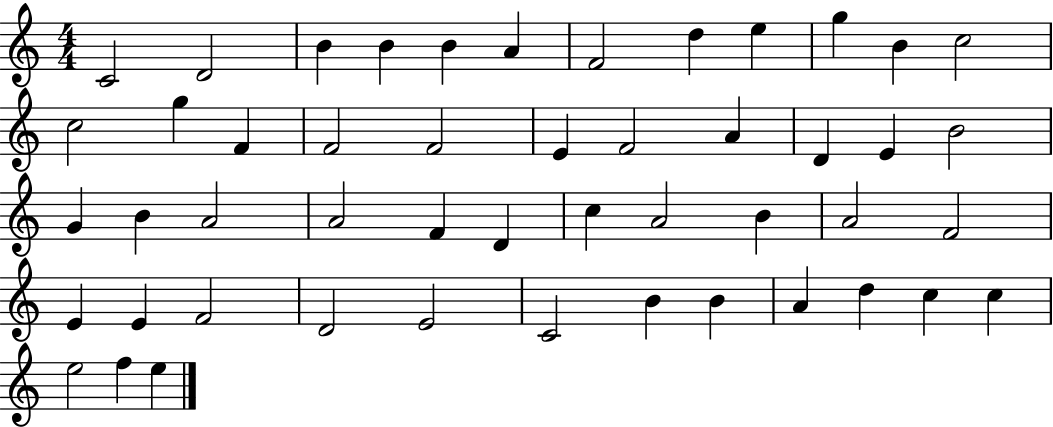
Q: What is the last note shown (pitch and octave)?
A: E5